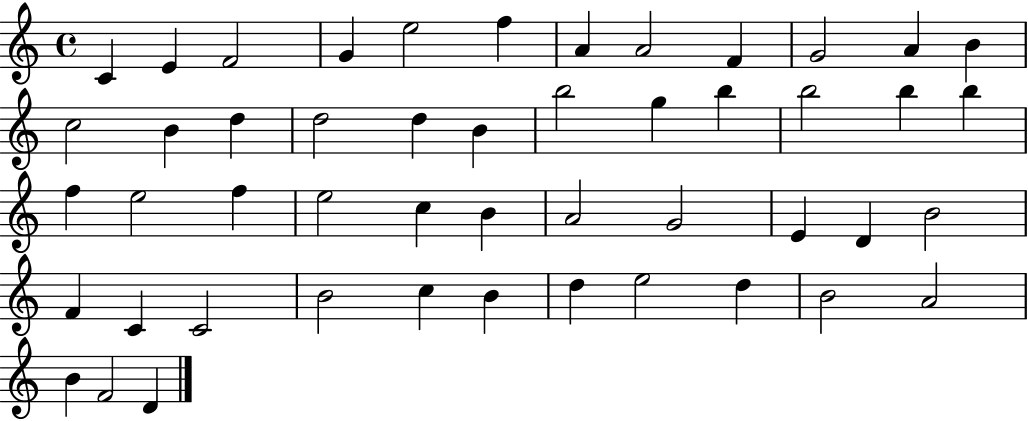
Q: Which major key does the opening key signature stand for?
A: C major